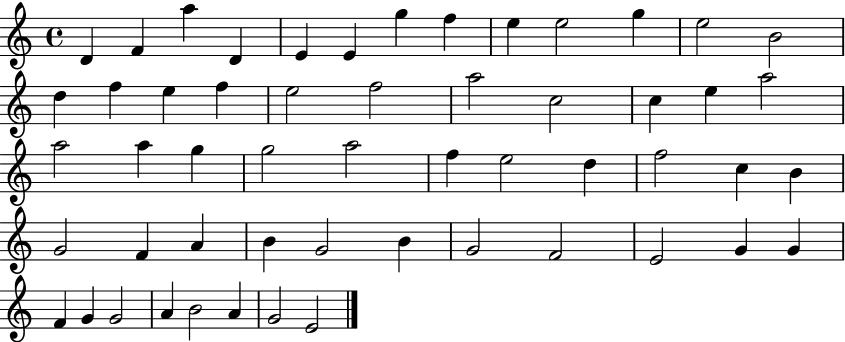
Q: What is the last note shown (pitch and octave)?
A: E4